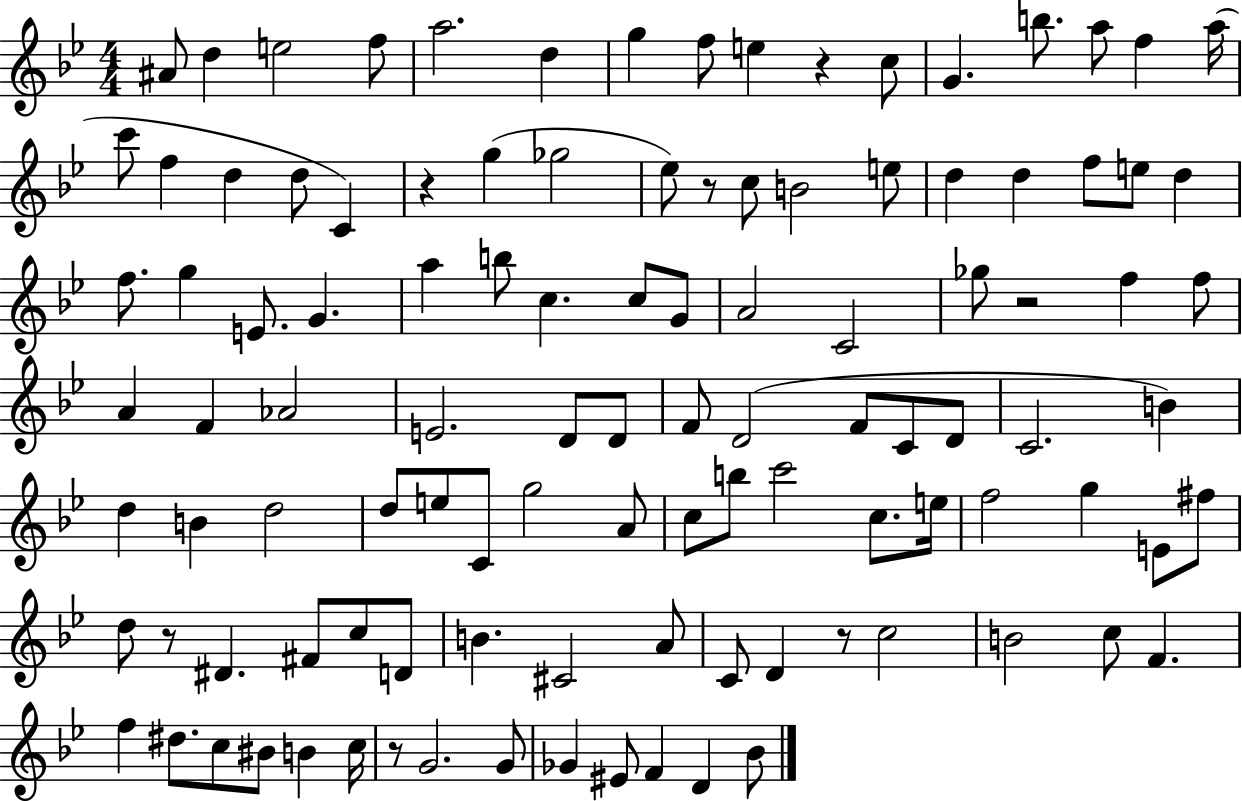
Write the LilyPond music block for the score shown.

{
  \clef treble
  \numericTimeSignature
  \time 4/4
  \key bes \major
  ais'8 d''4 e''2 f''8 | a''2. d''4 | g''4 f''8 e''4 r4 c''8 | g'4. b''8. a''8 f''4 a''16( | \break c'''8 f''4 d''4 d''8 c'4) | r4 g''4( ges''2 | ees''8) r8 c''8 b'2 e''8 | d''4 d''4 f''8 e''8 d''4 | \break f''8. g''4 e'8. g'4. | a''4 b''8 c''4. c''8 g'8 | a'2 c'2 | ges''8 r2 f''4 f''8 | \break a'4 f'4 aes'2 | e'2. d'8 d'8 | f'8 d'2( f'8 c'8 d'8 | c'2. b'4) | \break d''4 b'4 d''2 | d''8 e''8 c'8 g''2 a'8 | c''8 b''8 c'''2 c''8. e''16 | f''2 g''4 e'8 fis''8 | \break d''8 r8 dis'4. fis'8 c''8 d'8 | b'4. cis'2 a'8 | c'8 d'4 r8 c''2 | b'2 c''8 f'4. | \break f''4 dis''8. c''8 bis'8 b'4 c''16 | r8 g'2. g'8 | ges'4 eis'8 f'4 d'4 bes'8 | \bar "|."
}